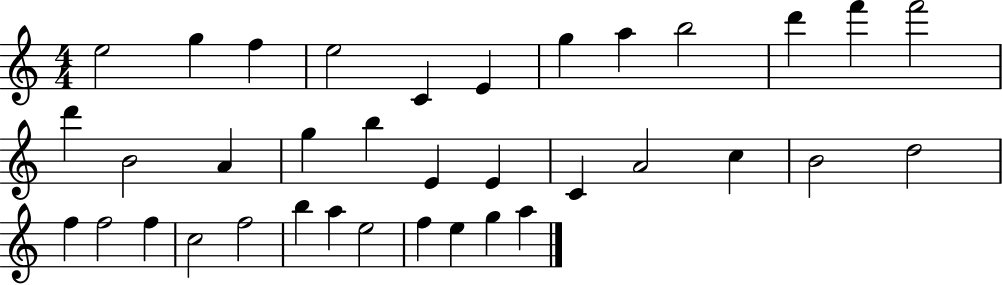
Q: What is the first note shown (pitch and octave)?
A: E5